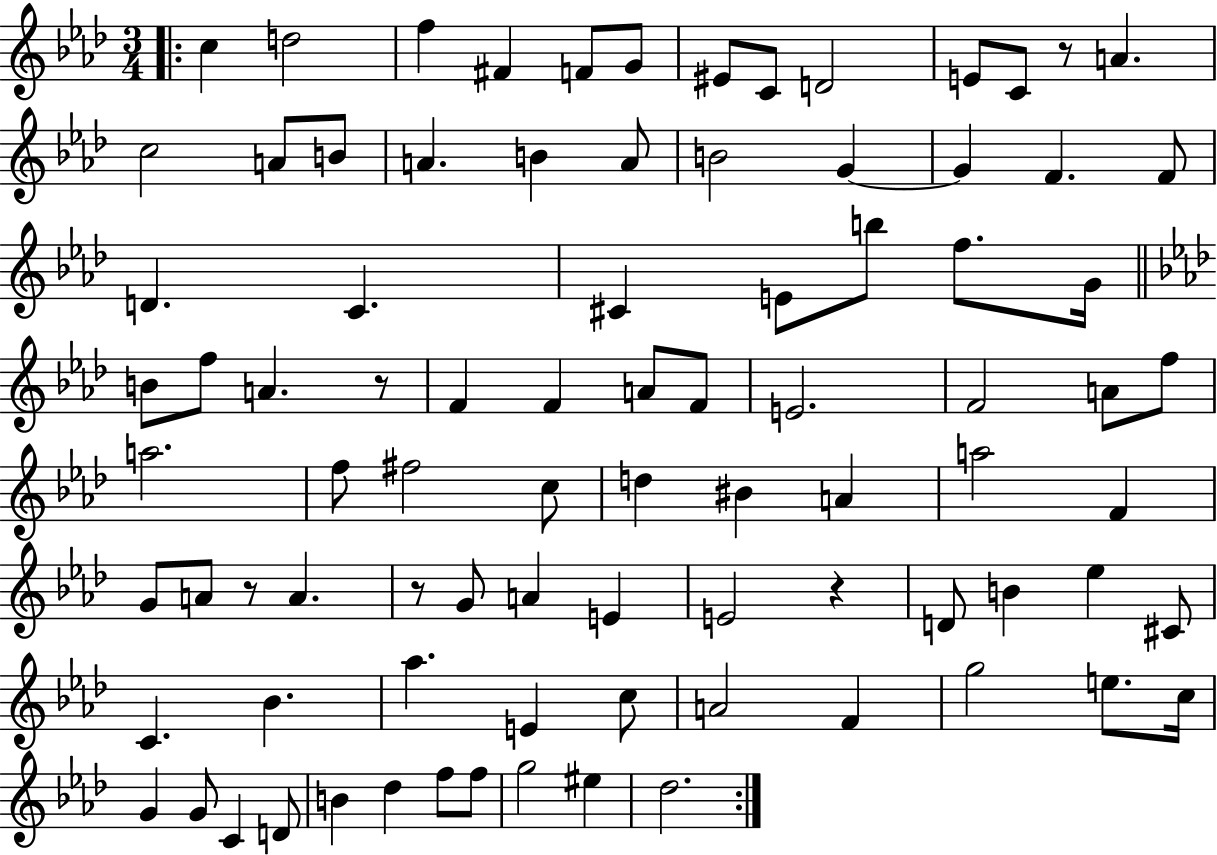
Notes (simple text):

C5/q D5/h F5/q F#4/q F4/e G4/e E#4/e C4/e D4/h E4/e C4/e R/e A4/q. C5/h A4/e B4/e A4/q. B4/q A4/e B4/h G4/q G4/q F4/q. F4/e D4/q. C4/q. C#4/q E4/e B5/e F5/e. G4/s B4/e F5/e A4/q. R/e F4/q F4/q A4/e F4/e E4/h. F4/h A4/e F5/e A5/h. F5/e F#5/h C5/e D5/q B#4/q A4/q A5/h F4/q G4/e A4/e R/e A4/q. R/e G4/e A4/q E4/q E4/h R/q D4/e B4/q Eb5/q C#4/e C4/q. Bb4/q. Ab5/q. E4/q C5/e A4/h F4/q G5/h E5/e. C5/s G4/q G4/e C4/q D4/e B4/q Db5/q F5/e F5/e G5/h E#5/q Db5/h.